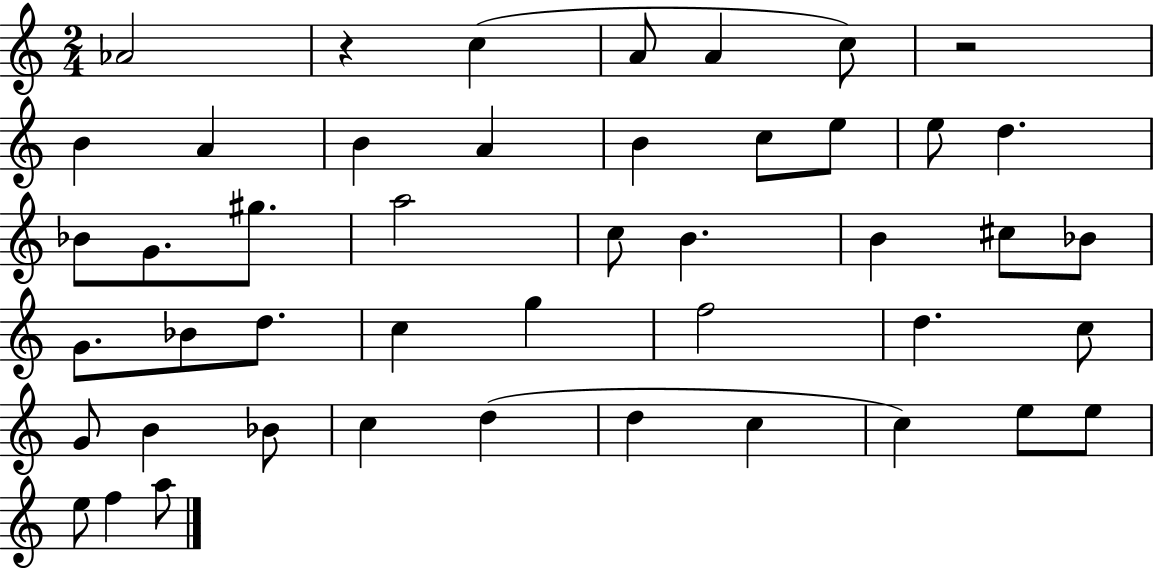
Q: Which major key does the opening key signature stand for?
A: C major